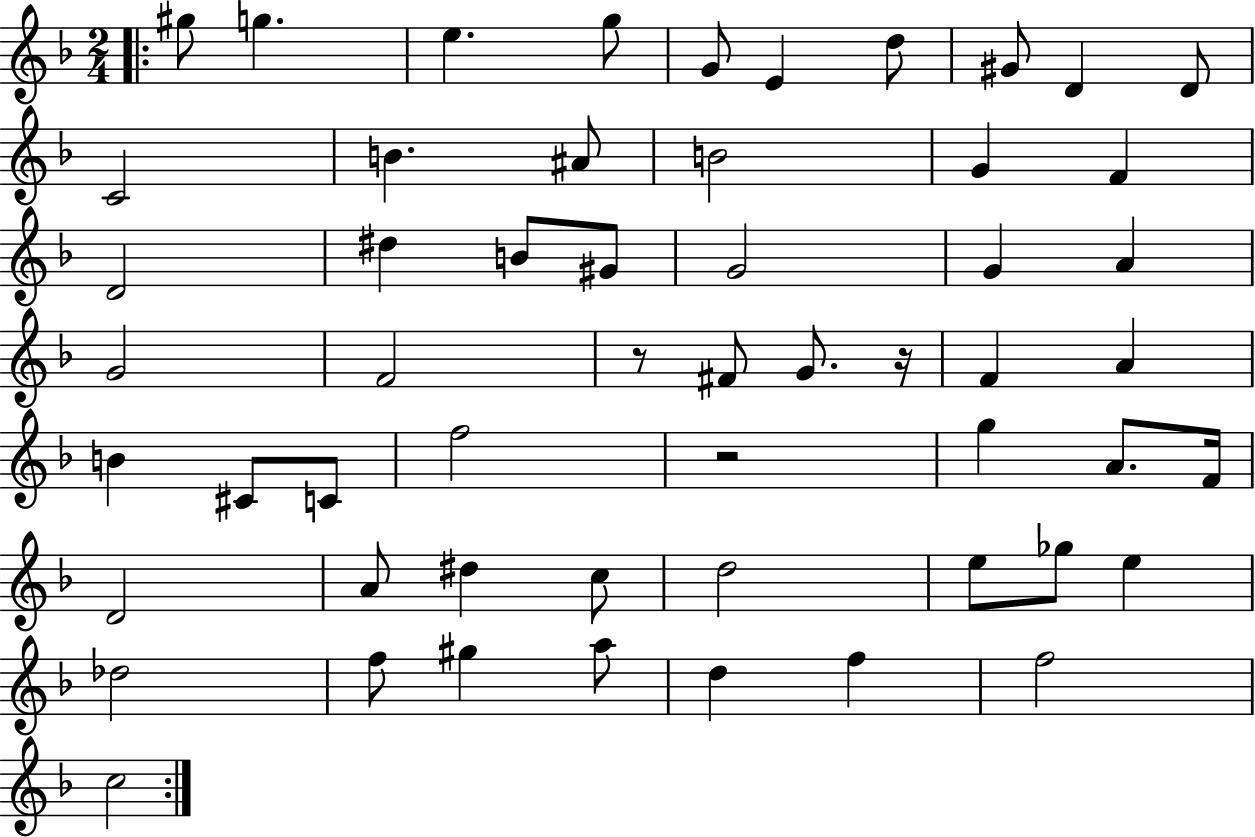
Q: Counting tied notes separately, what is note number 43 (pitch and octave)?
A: Gb5